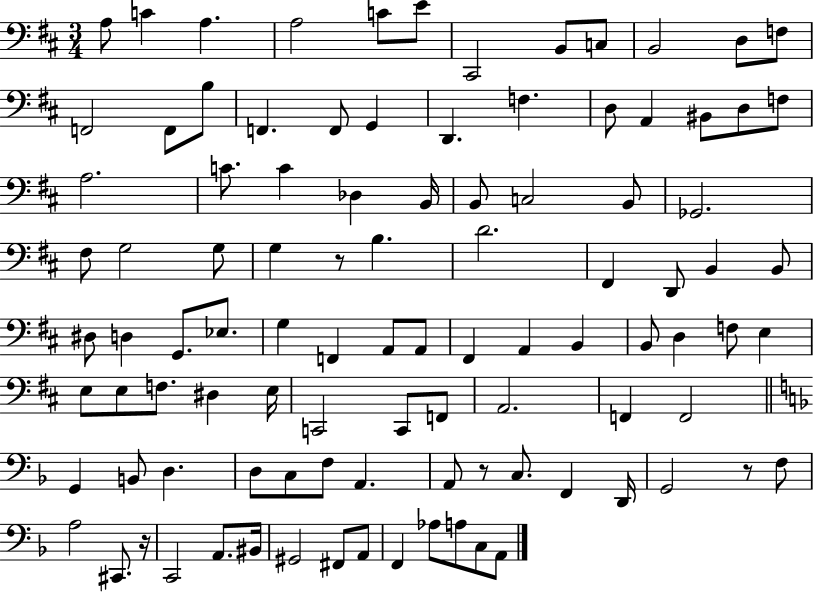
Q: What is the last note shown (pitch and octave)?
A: A2